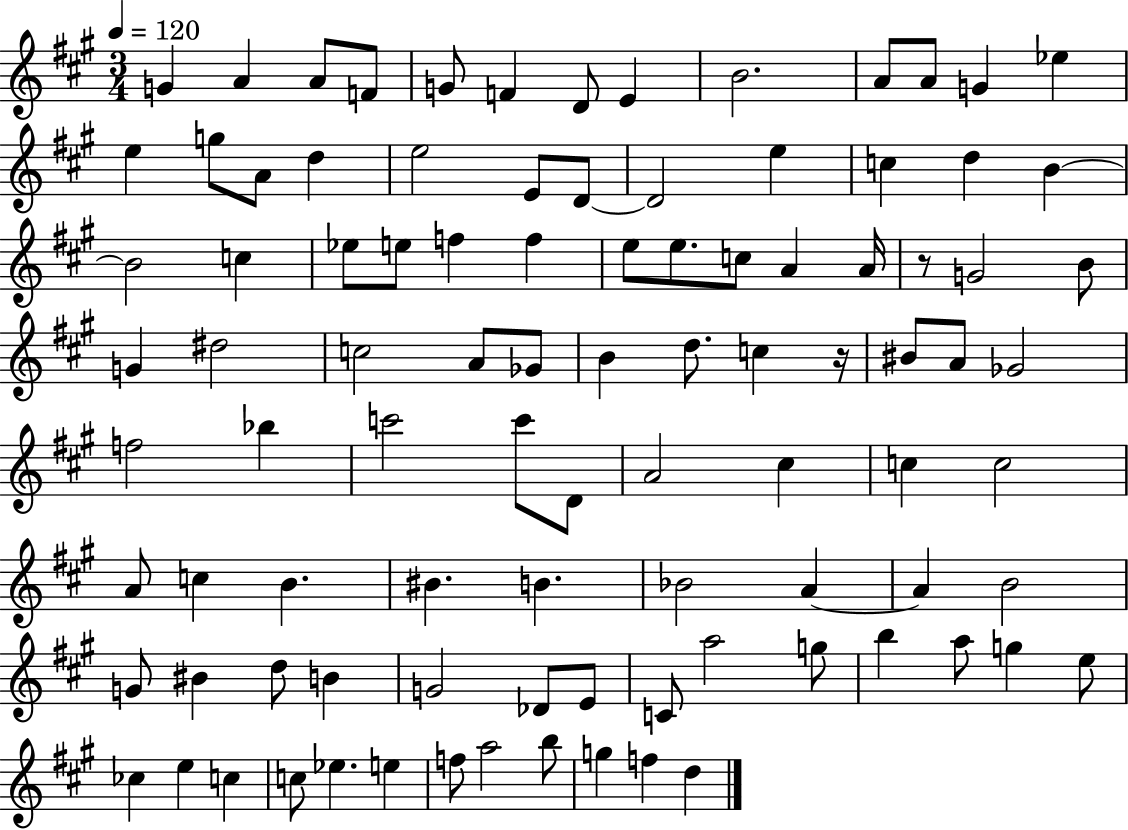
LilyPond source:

{
  \clef treble
  \numericTimeSignature
  \time 3/4
  \key a \major
  \tempo 4 = 120
  g'4 a'4 a'8 f'8 | g'8 f'4 d'8 e'4 | b'2. | a'8 a'8 g'4 ees''4 | \break e''4 g''8 a'8 d''4 | e''2 e'8 d'8~ | d'2 e''4 | c''4 d''4 b'4~ | \break b'2 c''4 | ees''8 e''8 f''4 f''4 | e''8 e''8. c''8 a'4 a'16 | r8 g'2 b'8 | \break g'4 dis''2 | c''2 a'8 ges'8 | b'4 d''8. c''4 r16 | bis'8 a'8 ges'2 | \break f''2 bes''4 | c'''2 c'''8 d'8 | a'2 cis''4 | c''4 c''2 | \break a'8 c''4 b'4. | bis'4. b'4. | bes'2 a'4~ | a'4 b'2 | \break g'8 bis'4 d''8 b'4 | g'2 des'8 e'8 | c'8 a''2 g''8 | b''4 a''8 g''4 e''8 | \break ces''4 e''4 c''4 | c''8 ees''4. e''4 | f''8 a''2 b''8 | g''4 f''4 d''4 | \break \bar "|."
}